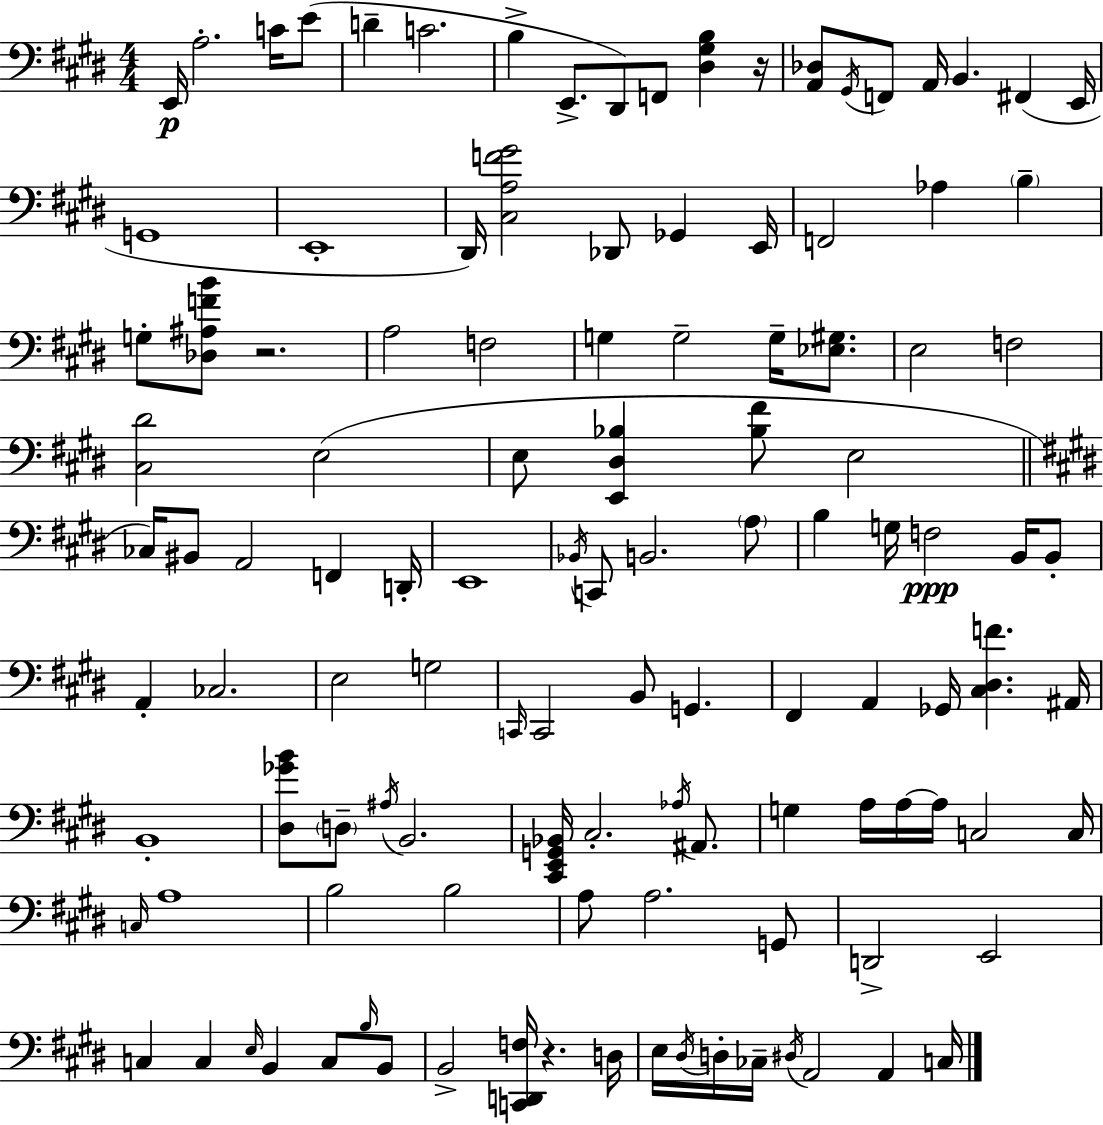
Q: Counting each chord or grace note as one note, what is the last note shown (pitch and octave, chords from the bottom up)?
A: C3